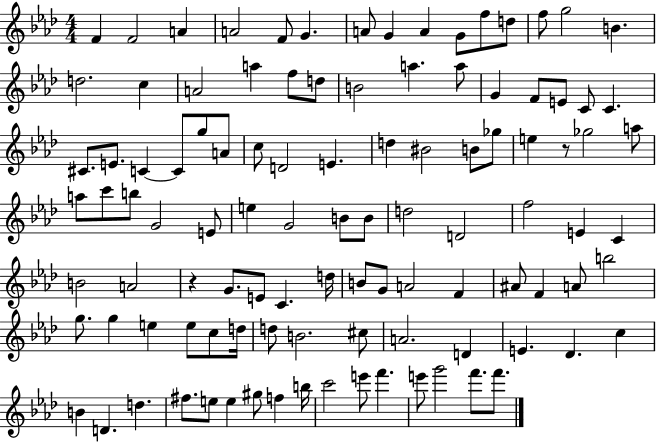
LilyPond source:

{
  \clef treble
  \numericTimeSignature
  \time 4/4
  \key aes \major
  f'4 f'2 a'4 | a'2 f'8 g'4. | a'8 g'4 a'4 g'8 f''8 d''8 | f''8 g''2 b'4. | \break d''2. c''4 | a'2 a''4 f''8 d''8 | b'2 a''4. a''8 | g'4 f'8 e'8 c'8 c'4. | \break cis'8. e'8. c'4~ c'8 g''8 a'8 | c''8 d'2 e'4. | d''4 bis'2 b'8 ges''8 | e''4 r8 ges''2 a''8 | \break a''8 c'''8 b''8 g'2 e'8 | e''4 g'2 b'8 b'8 | d''2 d'2 | f''2 e'4 c'4 | \break b'2 a'2 | r4 g'8. e'8 c'4. d''16 | b'8 g'8 a'2 f'4 | ais'8 f'4 a'8 b''2 | \break g''8. g''4 e''4 e''8 c''8 d''16 | d''8 b'2. cis''8 | a'2. d'4 | e'4. des'4. c''4 | \break b'4 d'4. d''4. | fis''8. e''8 e''4 gis''8 f''4 b''16 | c'''2 e'''8 f'''4. | e'''8 g'''2 f'''8. f'''8. | \break \bar "|."
}